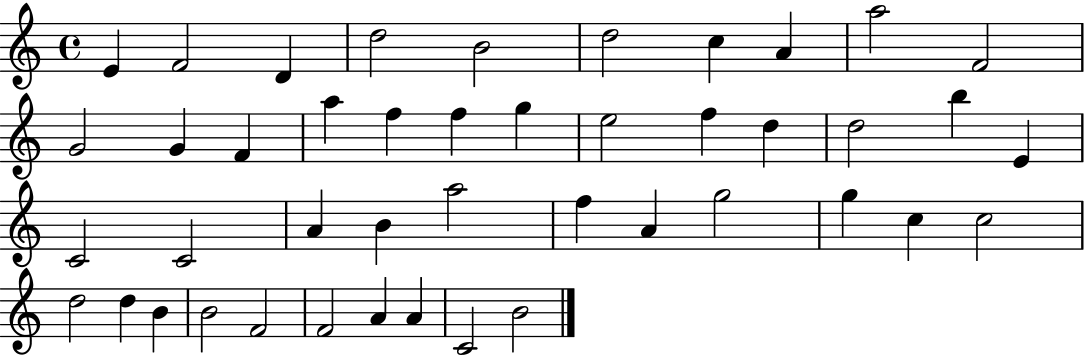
E4/q F4/h D4/q D5/h B4/h D5/h C5/q A4/q A5/h F4/h G4/h G4/q F4/q A5/q F5/q F5/q G5/q E5/h F5/q D5/q D5/h B5/q E4/q C4/h C4/h A4/q B4/q A5/h F5/q A4/q G5/h G5/q C5/q C5/h D5/h D5/q B4/q B4/h F4/h F4/h A4/q A4/q C4/h B4/h